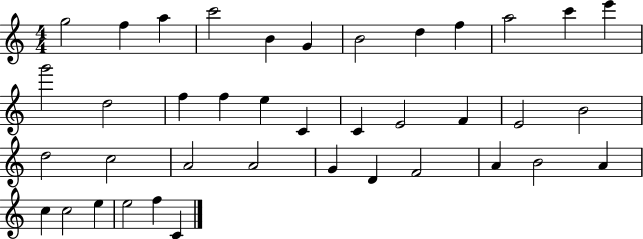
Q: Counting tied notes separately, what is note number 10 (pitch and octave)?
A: A5